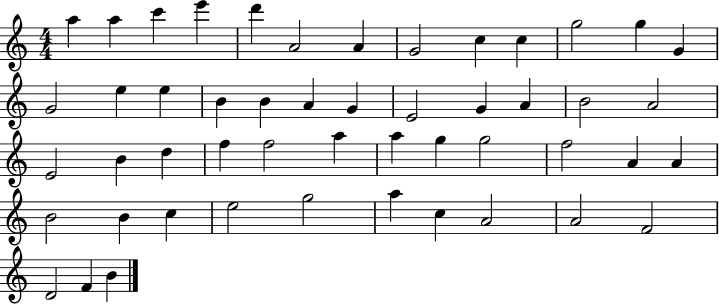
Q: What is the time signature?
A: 4/4